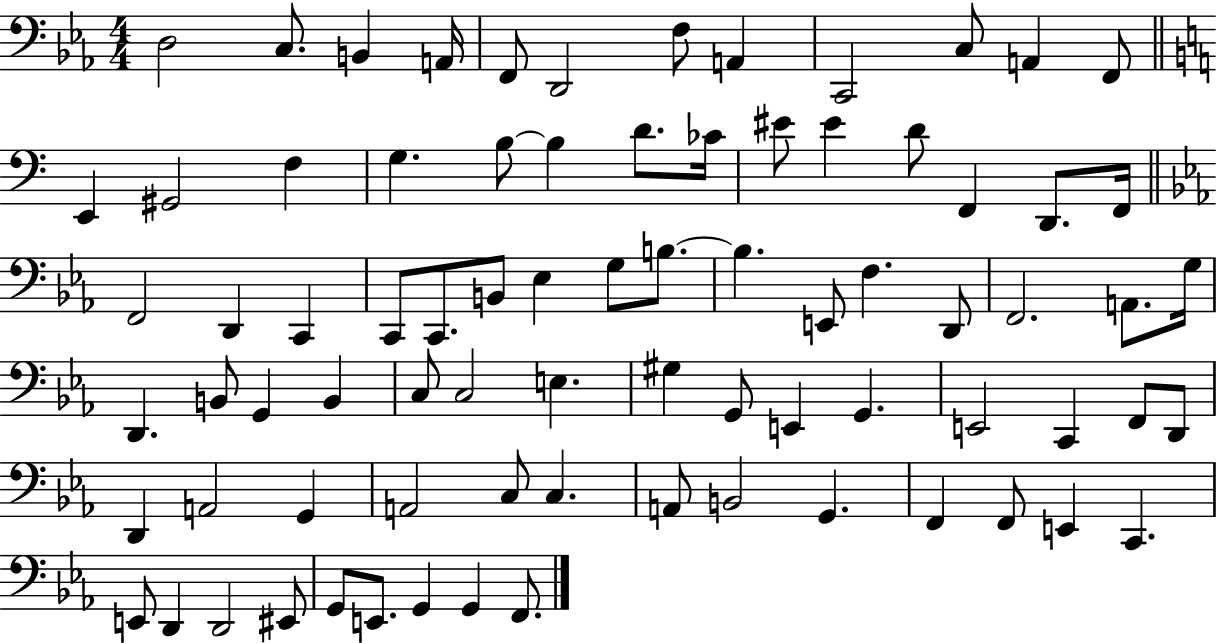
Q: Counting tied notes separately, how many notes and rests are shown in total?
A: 79